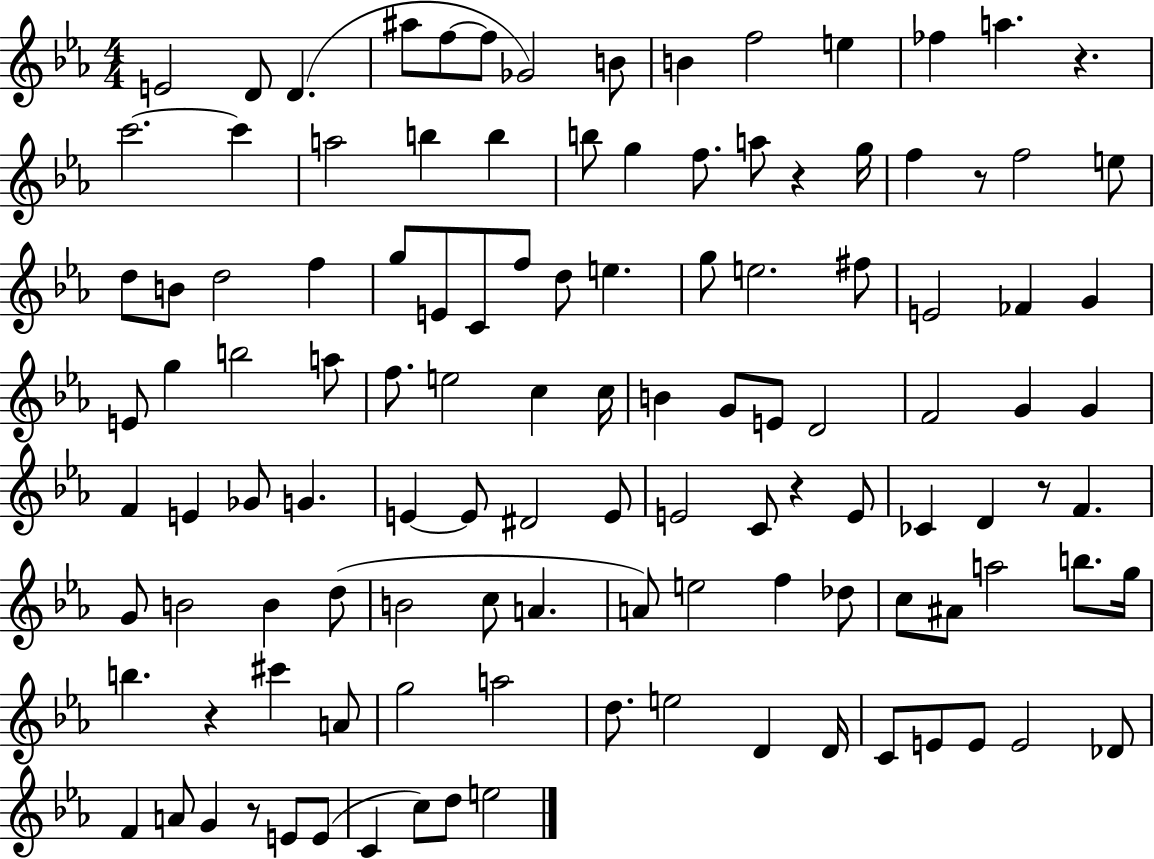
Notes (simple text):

E4/h D4/e D4/q. A#5/e F5/e F5/e Gb4/h B4/e B4/q F5/h E5/q Fb5/q A5/q. R/q. C6/h. C6/q A5/h B5/q B5/q B5/e G5/q F5/e. A5/e R/q G5/s F5/q R/e F5/h E5/e D5/e B4/e D5/h F5/q G5/e E4/e C4/e F5/e D5/e E5/q. G5/e E5/h. F#5/e E4/h Fb4/q G4/q E4/e G5/q B5/h A5/e F5/e. E5/h C5/q C5/s B4/q G4/e E4/e D4/h F4/h G4/q G4/q F4/q E4/q Gb4/e G4/q. E4/q E4/e D#4/h E4/e E4/h C4/e R/q E4/e Cb4/q D4/q R/e F4/q. G4/e B4/h B4/q D5/e B4/h C5/e A4/q. A4/e E5/h F5/q Db5/e C5/e A#4/e A5/h B5/e. G5/s B5/q. R/q C#6/q A4/e G5/h A5/h D5/e. E5/h D4/q D4/s C4/e E4/e E4/e E4/h Db4/e F4/q A4/e G4/q R/e E4/e E4/e C4/q C5/e D5/e E5/h